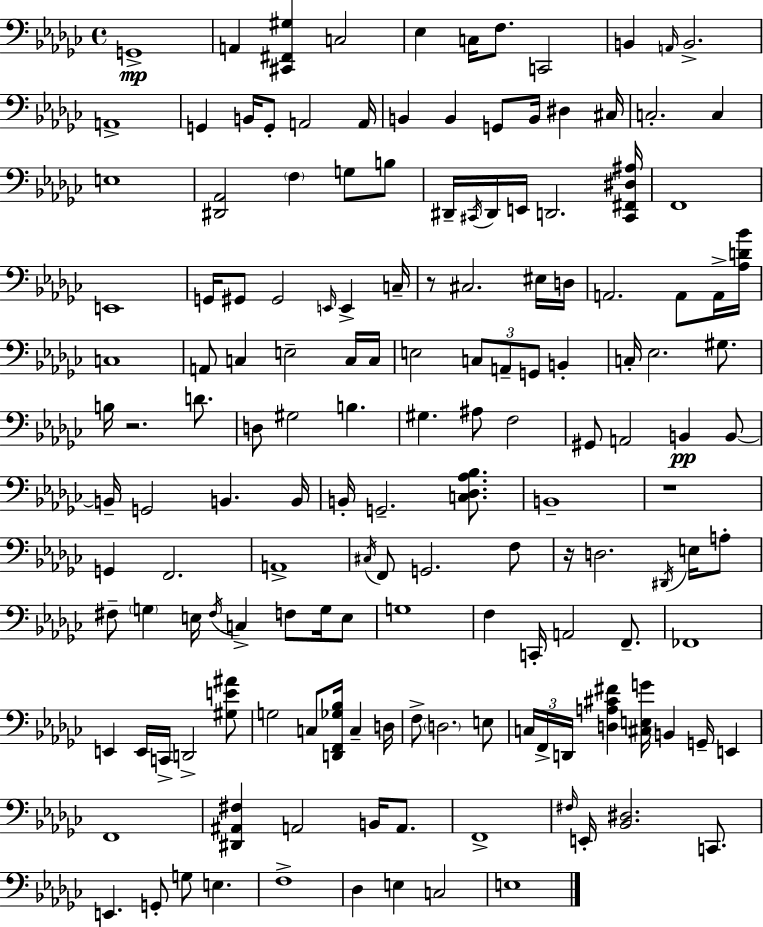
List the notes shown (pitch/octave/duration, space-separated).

G2/w A2/q [C#2,F#2,G#3]/q C3/h Eb3/q C3/s F3/e. C2/h B2/q {A2/s} B2/h. A2/w G2/q B2/s G2/e A2/h A2/s B2/q B2/q G2/e B2/s D#3/q C#3/s C3/h. C3/q E3/w [D#2,Ab2]/h F3/q G3/e B3/e D#2/s {C#2/s} D#2/s E2/s D2/h. [C#2,F#2,D#3,A#3]/s F2/w E2/w G2/s G#2/e G#2/h {E2/s} E2/q C3/s R/e C#3/h. E#3/s D3/s A2/h. A2/e A2/s [Ab3,D4,Bb4]/s C3/w A2/e C3/q E3/h C3/s C3/s E3/h 3(C3/e A2/e G2/e) B2/q C3/s Eb3/h. G#3/e. B3/s R/h. D4/e. D3/e G#3/h B3/q. G#3/q. A#3/e F3/h G#2/e A2/h B2/q B2/e B2/s G2/h B2/q. B2/s B2/s G2/h. [C3,Db3,Ab3,Bb3]/e. B2/w R/w G2/q F2/h. A2/w {C#3/s} F2/e G2/h. F3/e R/s D3/h. {D#2/s} E3/s A3/e F#3/e G3/q E3/s {F#3/s} C3/q F3/e G3/s E3/e G3/w F3/q C2/s A2/h F2/e. Fb2/w E2/q E2/s C2/s D2/h [G#3,E4,A#4]/e G3/h C3/e [D2,F2,Gb3,Bb3]/s C3/q D3/s F3/e D3/h. E3/e 3(C3/s F2/s D2/s) [D3,A3,C#4,F#4]/q [C#3,E3,G4]/s B2/q G2/s E2/q F2/w [D#2,A#2,F#3]/q A2/h B2/s A2/e. F2/w {F#3/s} E2/s [Bb2,D#3]/h. C2/e. E2/q. G2/e G3/e E3/q. F3/w Db3/q E3/q C3/h E3/w